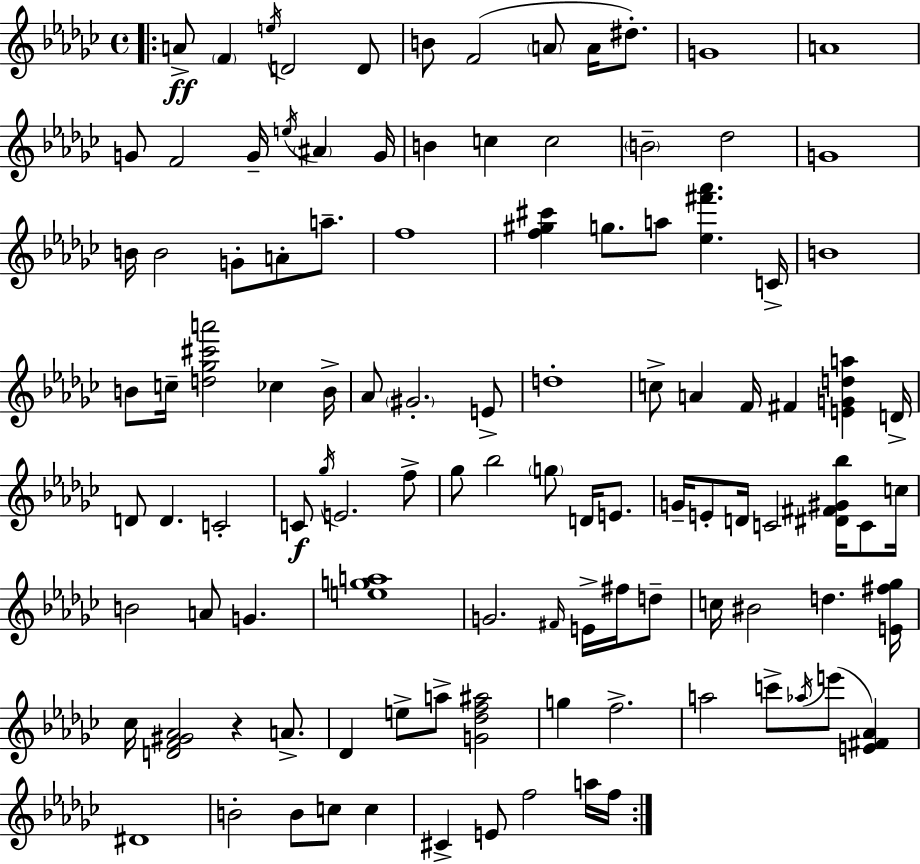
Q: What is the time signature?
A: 4/4